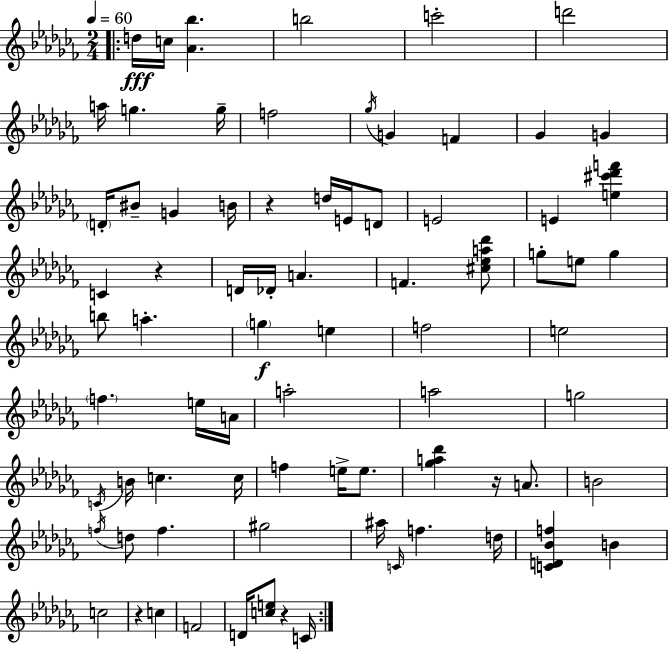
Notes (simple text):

D5/s C5/s [Ab4,Bb5]/q. B5/h C6/h D6/h A5/s G5/q. G5/s F5/h {Gb5/s} G4/q F4/q Gb4/q G4/q D4/s B#4/e G4/q B4/s R/q D5/s E4/s D4/e E4/h E4/q [E5,C#6,Db6,F6]/q C4/q R/q D4/s Db4/s A4/q. F4/q. [C#5,Eb5,A5,Db6]/e G5/e E5/e G5/q B5/e A5/q. G5/q E5/q F5/h E5/h F5/q. E5/s A4/s A5/h A5/h G5/h {C4/s} B4/s C5/q. C5/s F5/q E5/s E5/e. [Gb5,A5,Db6]/q R/s A4/e. B4/h {F5/s} D5/e F5/q. G#5/h A#5/s {C4/s} F5/q. D5/s [C4,D4,Bb4,F5]/q B4/q C5/h R/q C5/q F4/h D4/s [C5,E5]/e R/q C4/s